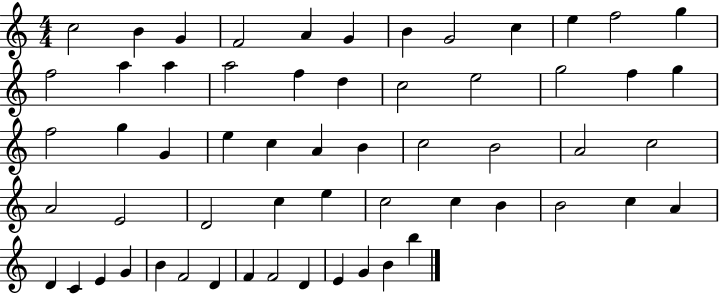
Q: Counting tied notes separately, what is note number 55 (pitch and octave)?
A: D4